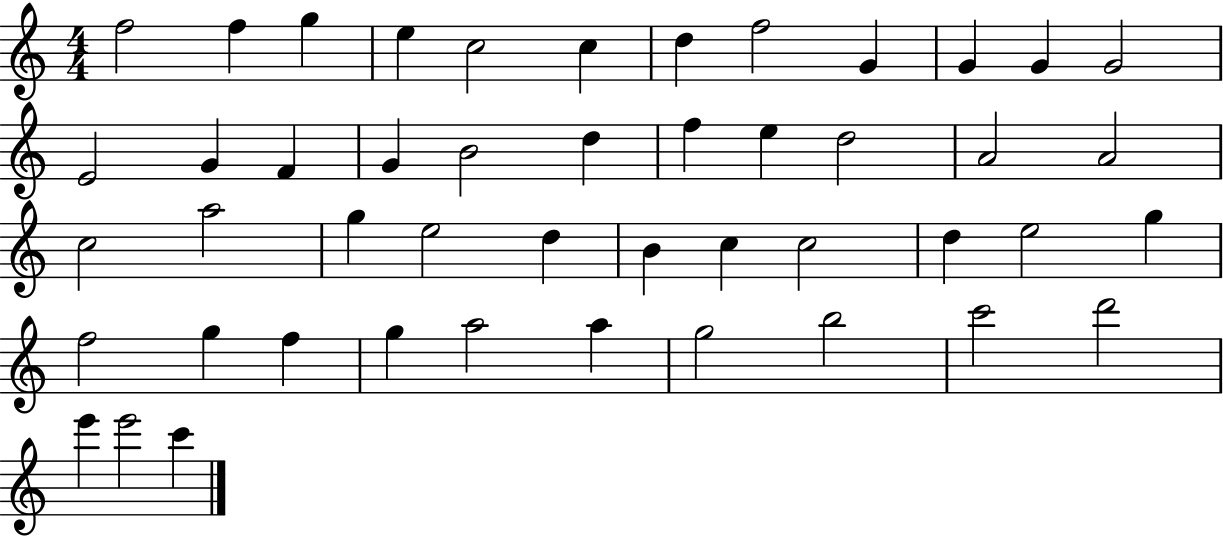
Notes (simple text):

F5/h F5/q G5/q E5/q C5/h C5/q D5/q F5/h G4/q G4/q G4/q G4/h E4/h G4/q F4/q G4/q B4/h D5/q F5/q E5/q D5/h A4/h A4/h C5/h A5/h G5/q E5/h D5/q B4/q C5/q C5/h D5/q E5/h G5/q F5/h G5/q F5/q G5/q A5/h A5/q G5/h B5/h C6/h D6/h E6/q E6/h C6/q